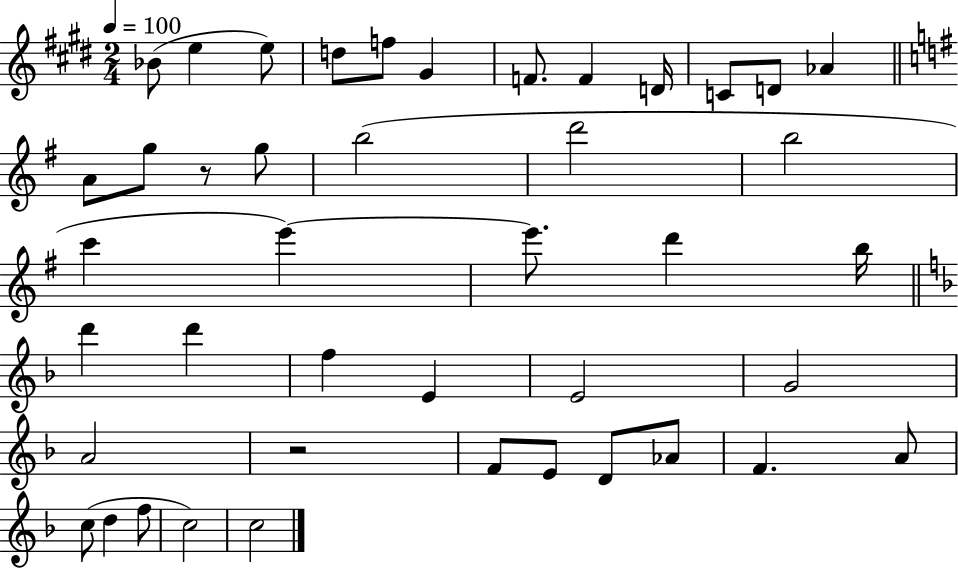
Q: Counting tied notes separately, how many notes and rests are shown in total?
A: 43